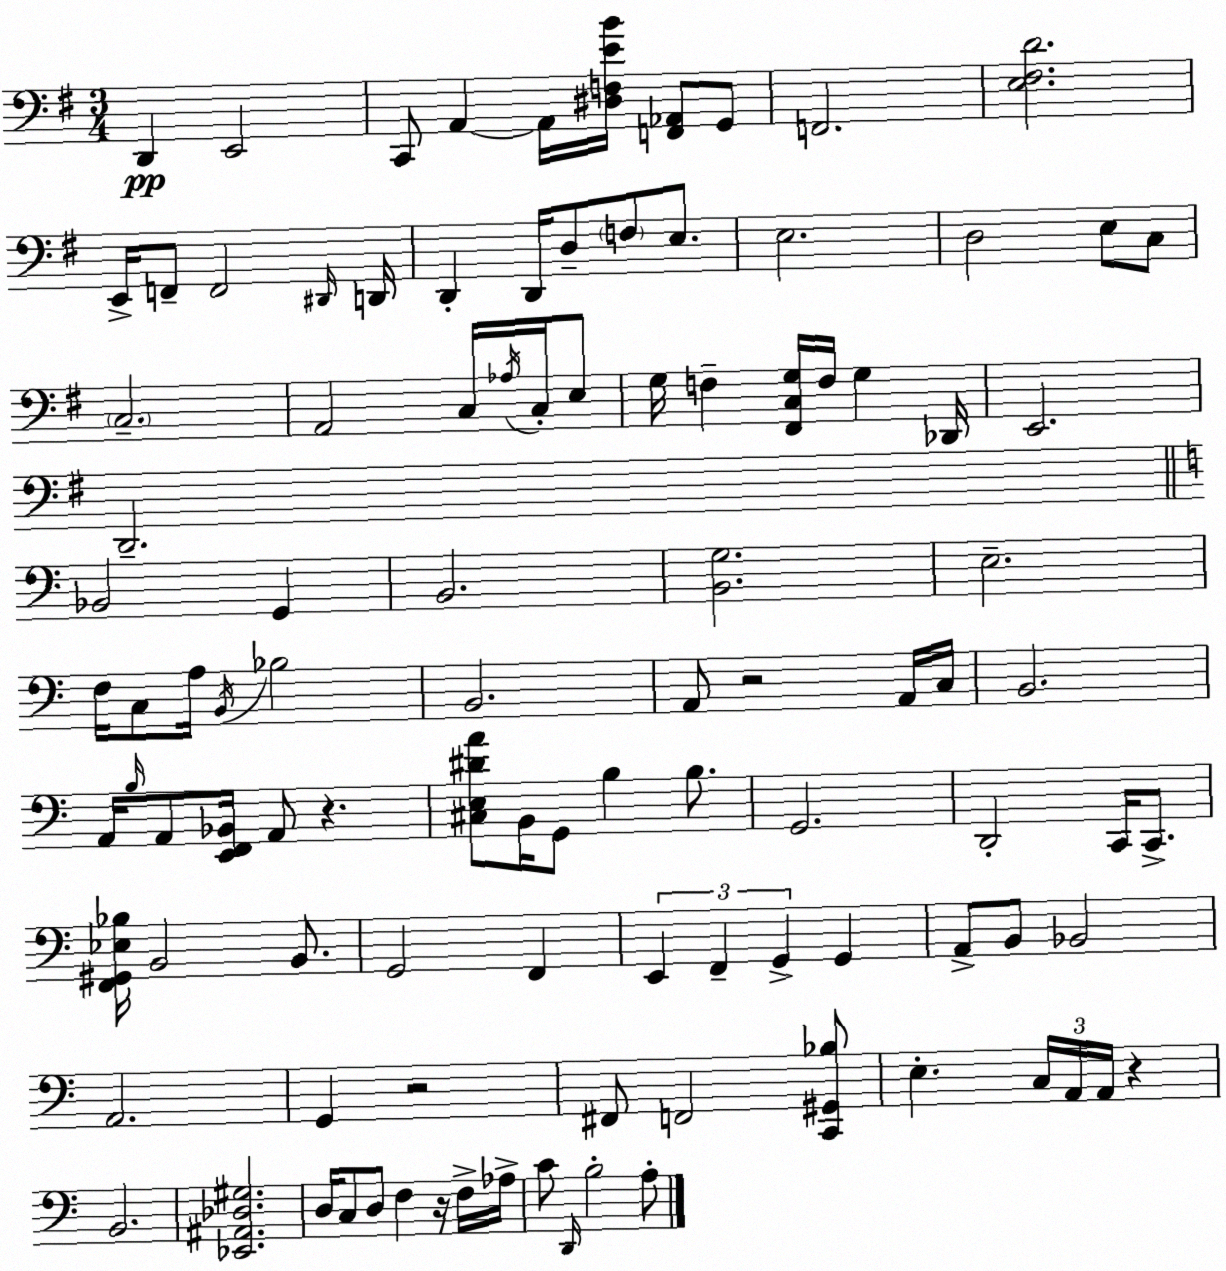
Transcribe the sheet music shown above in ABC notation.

X:1
T:
M:3/4
L:1/8
K:Em clef=bass
!pp!D,,2 E,,4 | C,, A,,2- A,,/2 [^D,=F,EB]/2 [=F,,_A,,] G,, | =F,,6 | [E,F,D]6 |
!accent!E,,/2 !tenuto!=F,, =F,,4 {^D,,/2} =D,,/2 | .D,,2 D,,/2 !tenuto!D, =F, E,3/2 | E,6 | D,4 E, C, |
!tenuto!C,6 | A,,4 C,/2 {/_A,/2} .C,/2 E, | G,/2 !tenuto!=F,2 [^F,,C,G,]/2 =F,/2 G,2 _D,,/2 | E,,6 |
!tenuto!D,,6 ||
K:C clef=bass
_B,,4 G,,2 | B,,6 | [B,,G,]6 | !tenuto!E,6 |
F,/2 C, A,/2 {/B,,/2} _B,4 | B,,6 | A,, z4 A,,/2 C,/2 | B,,6 |
A,,/2 {B,/2} A,, [E,,F,,_B,,]/2 A,, z3 | [^C,E,^DA] B,,/2 G,, B,2 B,3/2 | G,,6 | .D,,4 C,,/2 !accent!C,,3/2 |
[F,,^G,,_E,_B,]/2 =B,,4 =B,,3/2 | G,,4 F,,2 | (3E,,2 !tenuto!F,,2 !accent!G,,2 G,,2 | !accent!A,, B,, _B,,4 |
A,,6 | G,,2 z4 | ^F,, =F,,4 [C,,^G,,_B,] | .E,3 (3C,/2 A,,/2 A,,/2 z2 |
B,,6 | [_E,,^A,,_D,^G,]6 | D,/2 C, D, F,2 z/2 !accent!F,/2 !accent!_A,/2 | C {D,,/2} .B,4 .A, |]